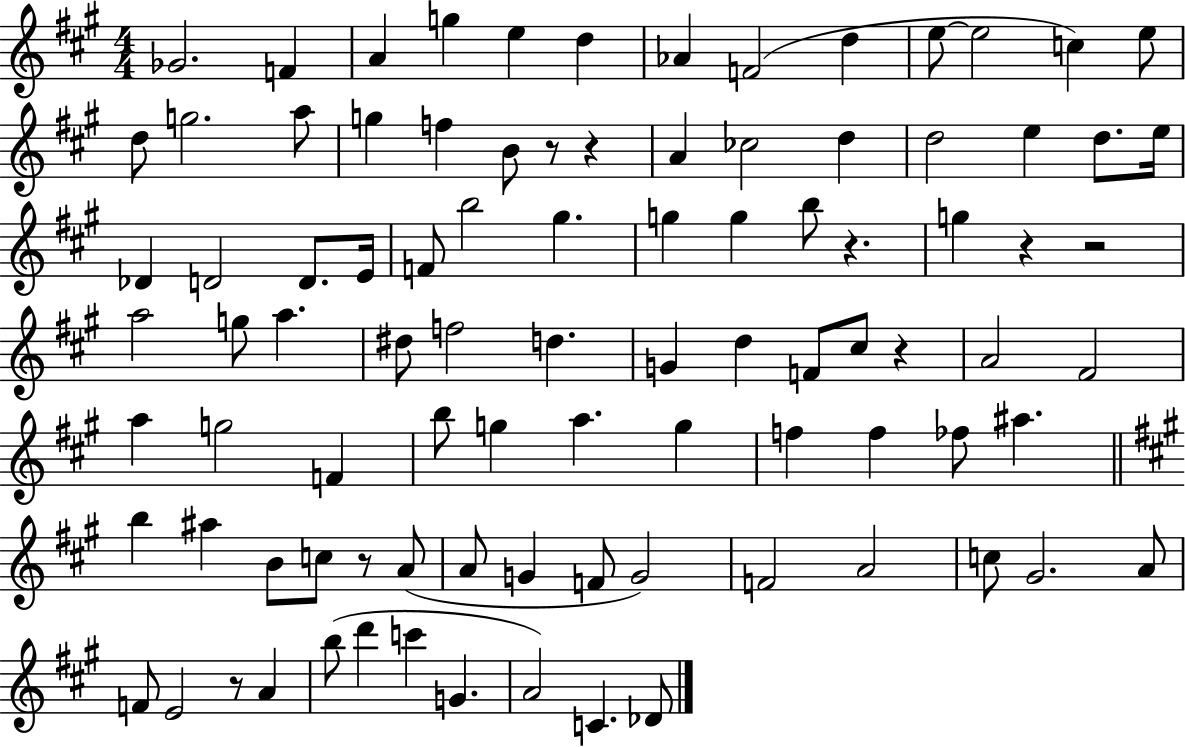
{
  \clef treble
  \numericTimeSignature
  \time 4/4
  \key a \major
  ges'2. f'4 | a'4 g''4 e''4 d''4 | aes'4 f'2( d''4 | e''8~ e''2 c''4) e''8 | \break d''8 g''2. a''8 | g''4 f''4 b'8 r8 r4 | a'4 ces''2 d''4 | d''2 e''4 d''8. e''16 | \break des'4 d'2 d'8. e'16 | f'8 b''2 gis''4. | g''4 g''4 b''8 r4. | g''4 r4 r2 | \break a''2 g''8 a''4. | dis''8 f''2 d''4. | g'4 d''4 f'8 cis''8 r4 | a'2 fis'2 | \break a''4 g''2 f'4 | b''8 g''4 a''4. g''4 | f''4 f''4 fes''8 ais''4. | \bar "||" \break \key a \major b''4 ais''4 b'8 c''8 r8 a'8( | a'8 g'4 f'8 g'2) | f'2 a'2 | c''8 gis'2. a'8 | \break f'8 e'2 r8 a'4 | b''8( d'''4 c'''4 g'4. | a'2) c'4. des'8 | \bar "|."
}